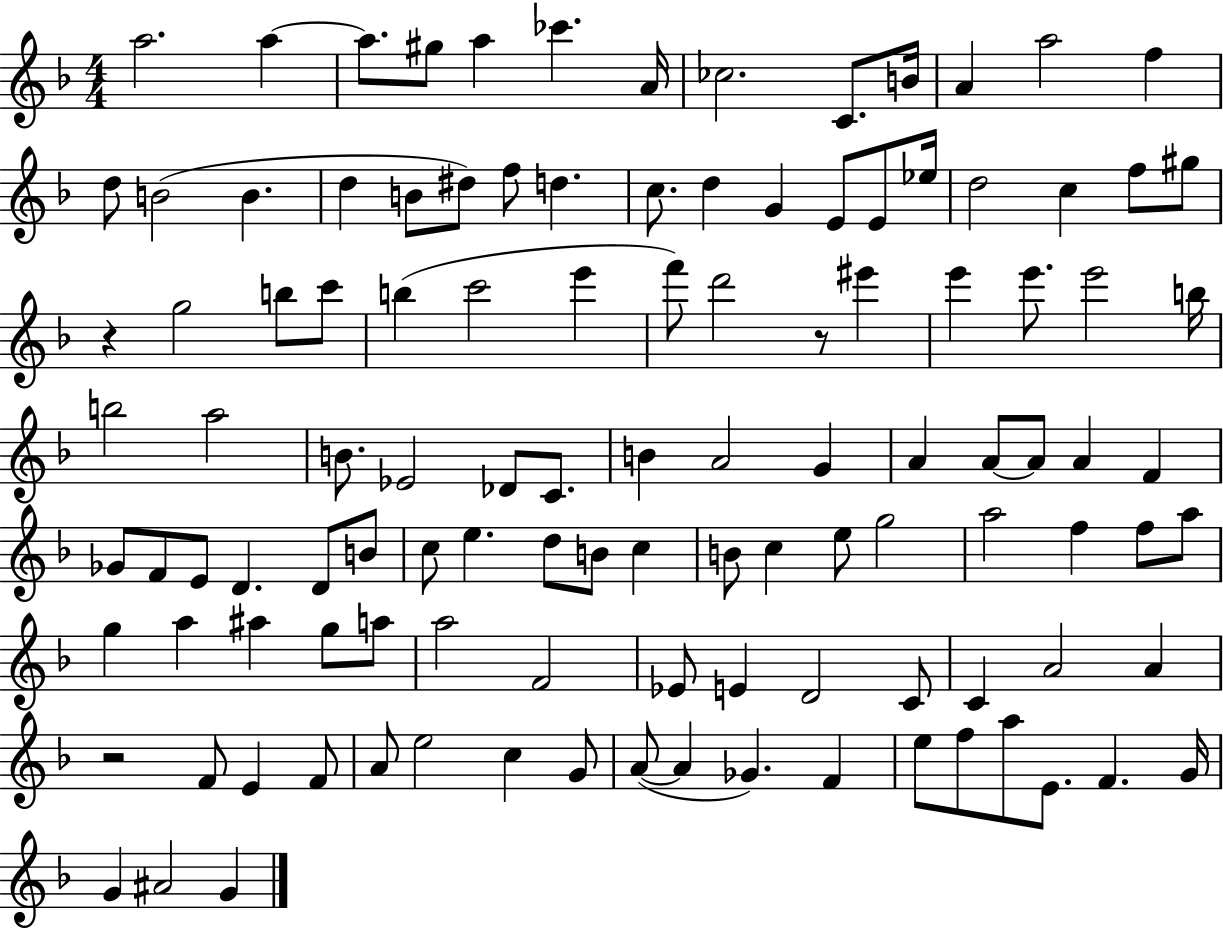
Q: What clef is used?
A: treble